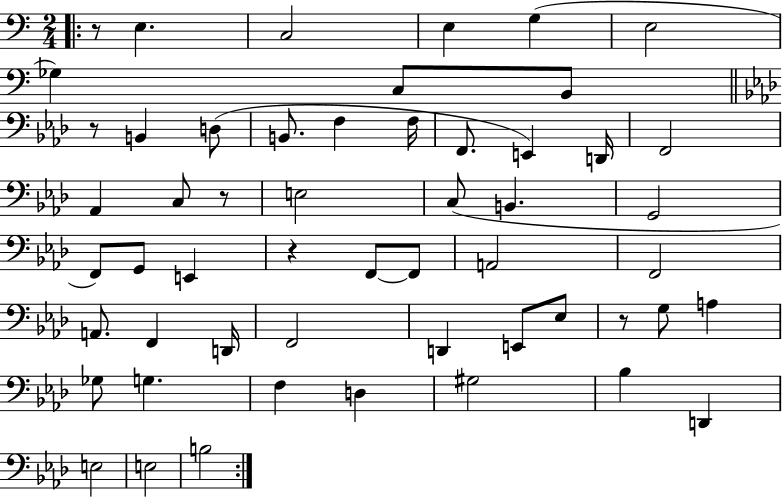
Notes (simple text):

R/e E3/q. C3/h E3/q G3/q E3/h Gb3/q C3/e B2/e R/e B2/q D3/e B2/e. F3/q F3/s F2/e. E2/q D2/s F2/h Ab2/q C3/e R/e E3/h C3/e B2/q. G2/h F2/e G2/e E2/q R/q F2/e F2/e A2/h F2/h A2/e. F2/q D2/s F2/h D2/q E2/e Eb3/e R/e G3/e A3/q Gb3/e G3/q. F3/q D3/q G#3/h Bb3/q D2/q E3/h E3/h B3/h